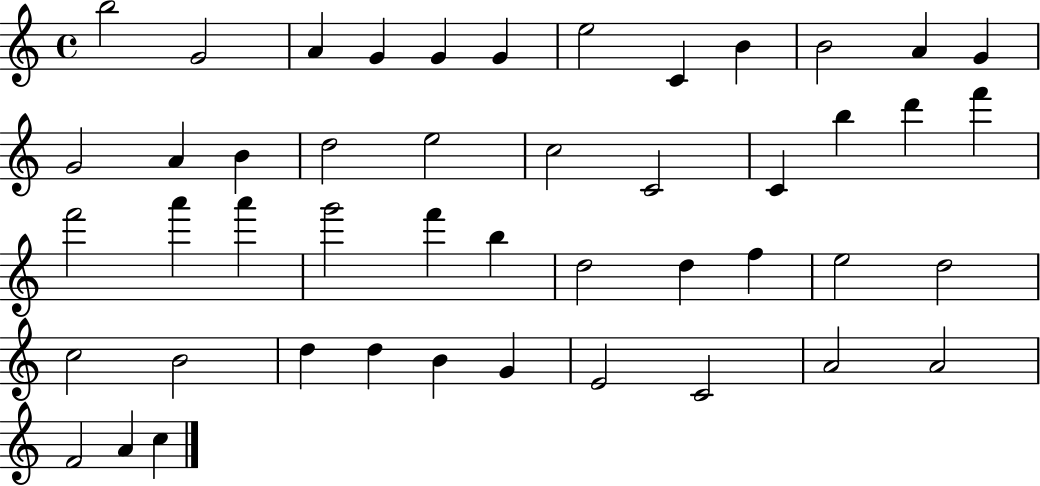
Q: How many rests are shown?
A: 0